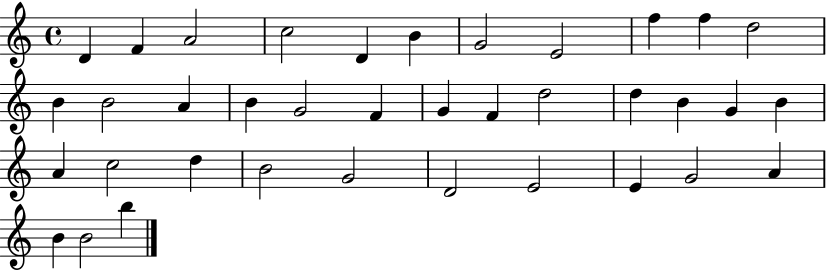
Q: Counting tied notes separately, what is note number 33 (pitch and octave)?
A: G4